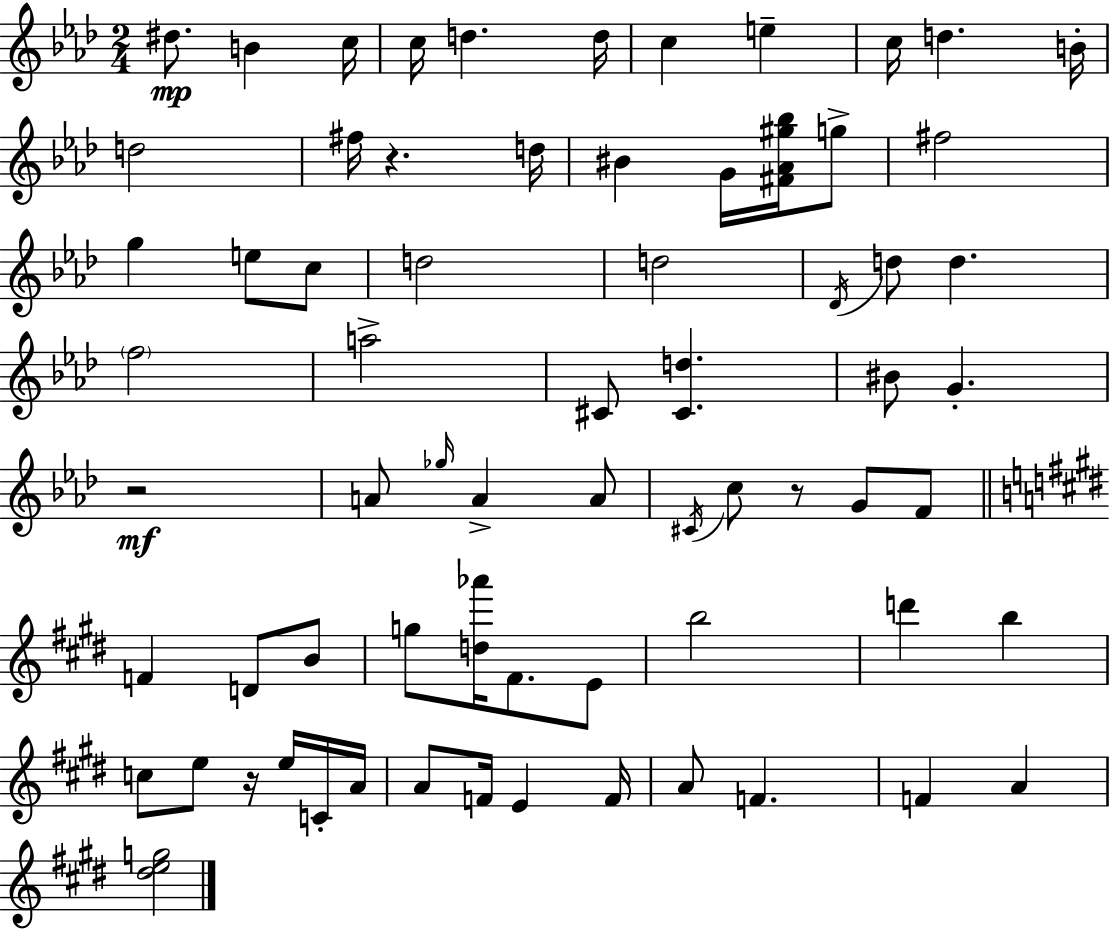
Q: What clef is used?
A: treble